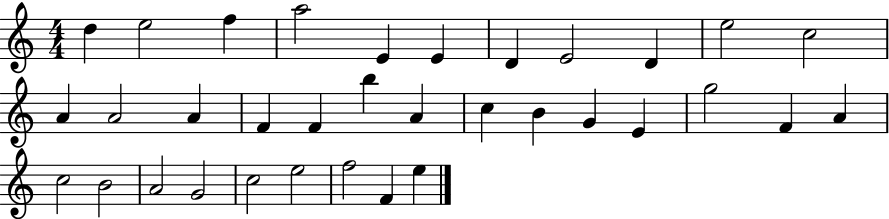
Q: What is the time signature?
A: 4/4